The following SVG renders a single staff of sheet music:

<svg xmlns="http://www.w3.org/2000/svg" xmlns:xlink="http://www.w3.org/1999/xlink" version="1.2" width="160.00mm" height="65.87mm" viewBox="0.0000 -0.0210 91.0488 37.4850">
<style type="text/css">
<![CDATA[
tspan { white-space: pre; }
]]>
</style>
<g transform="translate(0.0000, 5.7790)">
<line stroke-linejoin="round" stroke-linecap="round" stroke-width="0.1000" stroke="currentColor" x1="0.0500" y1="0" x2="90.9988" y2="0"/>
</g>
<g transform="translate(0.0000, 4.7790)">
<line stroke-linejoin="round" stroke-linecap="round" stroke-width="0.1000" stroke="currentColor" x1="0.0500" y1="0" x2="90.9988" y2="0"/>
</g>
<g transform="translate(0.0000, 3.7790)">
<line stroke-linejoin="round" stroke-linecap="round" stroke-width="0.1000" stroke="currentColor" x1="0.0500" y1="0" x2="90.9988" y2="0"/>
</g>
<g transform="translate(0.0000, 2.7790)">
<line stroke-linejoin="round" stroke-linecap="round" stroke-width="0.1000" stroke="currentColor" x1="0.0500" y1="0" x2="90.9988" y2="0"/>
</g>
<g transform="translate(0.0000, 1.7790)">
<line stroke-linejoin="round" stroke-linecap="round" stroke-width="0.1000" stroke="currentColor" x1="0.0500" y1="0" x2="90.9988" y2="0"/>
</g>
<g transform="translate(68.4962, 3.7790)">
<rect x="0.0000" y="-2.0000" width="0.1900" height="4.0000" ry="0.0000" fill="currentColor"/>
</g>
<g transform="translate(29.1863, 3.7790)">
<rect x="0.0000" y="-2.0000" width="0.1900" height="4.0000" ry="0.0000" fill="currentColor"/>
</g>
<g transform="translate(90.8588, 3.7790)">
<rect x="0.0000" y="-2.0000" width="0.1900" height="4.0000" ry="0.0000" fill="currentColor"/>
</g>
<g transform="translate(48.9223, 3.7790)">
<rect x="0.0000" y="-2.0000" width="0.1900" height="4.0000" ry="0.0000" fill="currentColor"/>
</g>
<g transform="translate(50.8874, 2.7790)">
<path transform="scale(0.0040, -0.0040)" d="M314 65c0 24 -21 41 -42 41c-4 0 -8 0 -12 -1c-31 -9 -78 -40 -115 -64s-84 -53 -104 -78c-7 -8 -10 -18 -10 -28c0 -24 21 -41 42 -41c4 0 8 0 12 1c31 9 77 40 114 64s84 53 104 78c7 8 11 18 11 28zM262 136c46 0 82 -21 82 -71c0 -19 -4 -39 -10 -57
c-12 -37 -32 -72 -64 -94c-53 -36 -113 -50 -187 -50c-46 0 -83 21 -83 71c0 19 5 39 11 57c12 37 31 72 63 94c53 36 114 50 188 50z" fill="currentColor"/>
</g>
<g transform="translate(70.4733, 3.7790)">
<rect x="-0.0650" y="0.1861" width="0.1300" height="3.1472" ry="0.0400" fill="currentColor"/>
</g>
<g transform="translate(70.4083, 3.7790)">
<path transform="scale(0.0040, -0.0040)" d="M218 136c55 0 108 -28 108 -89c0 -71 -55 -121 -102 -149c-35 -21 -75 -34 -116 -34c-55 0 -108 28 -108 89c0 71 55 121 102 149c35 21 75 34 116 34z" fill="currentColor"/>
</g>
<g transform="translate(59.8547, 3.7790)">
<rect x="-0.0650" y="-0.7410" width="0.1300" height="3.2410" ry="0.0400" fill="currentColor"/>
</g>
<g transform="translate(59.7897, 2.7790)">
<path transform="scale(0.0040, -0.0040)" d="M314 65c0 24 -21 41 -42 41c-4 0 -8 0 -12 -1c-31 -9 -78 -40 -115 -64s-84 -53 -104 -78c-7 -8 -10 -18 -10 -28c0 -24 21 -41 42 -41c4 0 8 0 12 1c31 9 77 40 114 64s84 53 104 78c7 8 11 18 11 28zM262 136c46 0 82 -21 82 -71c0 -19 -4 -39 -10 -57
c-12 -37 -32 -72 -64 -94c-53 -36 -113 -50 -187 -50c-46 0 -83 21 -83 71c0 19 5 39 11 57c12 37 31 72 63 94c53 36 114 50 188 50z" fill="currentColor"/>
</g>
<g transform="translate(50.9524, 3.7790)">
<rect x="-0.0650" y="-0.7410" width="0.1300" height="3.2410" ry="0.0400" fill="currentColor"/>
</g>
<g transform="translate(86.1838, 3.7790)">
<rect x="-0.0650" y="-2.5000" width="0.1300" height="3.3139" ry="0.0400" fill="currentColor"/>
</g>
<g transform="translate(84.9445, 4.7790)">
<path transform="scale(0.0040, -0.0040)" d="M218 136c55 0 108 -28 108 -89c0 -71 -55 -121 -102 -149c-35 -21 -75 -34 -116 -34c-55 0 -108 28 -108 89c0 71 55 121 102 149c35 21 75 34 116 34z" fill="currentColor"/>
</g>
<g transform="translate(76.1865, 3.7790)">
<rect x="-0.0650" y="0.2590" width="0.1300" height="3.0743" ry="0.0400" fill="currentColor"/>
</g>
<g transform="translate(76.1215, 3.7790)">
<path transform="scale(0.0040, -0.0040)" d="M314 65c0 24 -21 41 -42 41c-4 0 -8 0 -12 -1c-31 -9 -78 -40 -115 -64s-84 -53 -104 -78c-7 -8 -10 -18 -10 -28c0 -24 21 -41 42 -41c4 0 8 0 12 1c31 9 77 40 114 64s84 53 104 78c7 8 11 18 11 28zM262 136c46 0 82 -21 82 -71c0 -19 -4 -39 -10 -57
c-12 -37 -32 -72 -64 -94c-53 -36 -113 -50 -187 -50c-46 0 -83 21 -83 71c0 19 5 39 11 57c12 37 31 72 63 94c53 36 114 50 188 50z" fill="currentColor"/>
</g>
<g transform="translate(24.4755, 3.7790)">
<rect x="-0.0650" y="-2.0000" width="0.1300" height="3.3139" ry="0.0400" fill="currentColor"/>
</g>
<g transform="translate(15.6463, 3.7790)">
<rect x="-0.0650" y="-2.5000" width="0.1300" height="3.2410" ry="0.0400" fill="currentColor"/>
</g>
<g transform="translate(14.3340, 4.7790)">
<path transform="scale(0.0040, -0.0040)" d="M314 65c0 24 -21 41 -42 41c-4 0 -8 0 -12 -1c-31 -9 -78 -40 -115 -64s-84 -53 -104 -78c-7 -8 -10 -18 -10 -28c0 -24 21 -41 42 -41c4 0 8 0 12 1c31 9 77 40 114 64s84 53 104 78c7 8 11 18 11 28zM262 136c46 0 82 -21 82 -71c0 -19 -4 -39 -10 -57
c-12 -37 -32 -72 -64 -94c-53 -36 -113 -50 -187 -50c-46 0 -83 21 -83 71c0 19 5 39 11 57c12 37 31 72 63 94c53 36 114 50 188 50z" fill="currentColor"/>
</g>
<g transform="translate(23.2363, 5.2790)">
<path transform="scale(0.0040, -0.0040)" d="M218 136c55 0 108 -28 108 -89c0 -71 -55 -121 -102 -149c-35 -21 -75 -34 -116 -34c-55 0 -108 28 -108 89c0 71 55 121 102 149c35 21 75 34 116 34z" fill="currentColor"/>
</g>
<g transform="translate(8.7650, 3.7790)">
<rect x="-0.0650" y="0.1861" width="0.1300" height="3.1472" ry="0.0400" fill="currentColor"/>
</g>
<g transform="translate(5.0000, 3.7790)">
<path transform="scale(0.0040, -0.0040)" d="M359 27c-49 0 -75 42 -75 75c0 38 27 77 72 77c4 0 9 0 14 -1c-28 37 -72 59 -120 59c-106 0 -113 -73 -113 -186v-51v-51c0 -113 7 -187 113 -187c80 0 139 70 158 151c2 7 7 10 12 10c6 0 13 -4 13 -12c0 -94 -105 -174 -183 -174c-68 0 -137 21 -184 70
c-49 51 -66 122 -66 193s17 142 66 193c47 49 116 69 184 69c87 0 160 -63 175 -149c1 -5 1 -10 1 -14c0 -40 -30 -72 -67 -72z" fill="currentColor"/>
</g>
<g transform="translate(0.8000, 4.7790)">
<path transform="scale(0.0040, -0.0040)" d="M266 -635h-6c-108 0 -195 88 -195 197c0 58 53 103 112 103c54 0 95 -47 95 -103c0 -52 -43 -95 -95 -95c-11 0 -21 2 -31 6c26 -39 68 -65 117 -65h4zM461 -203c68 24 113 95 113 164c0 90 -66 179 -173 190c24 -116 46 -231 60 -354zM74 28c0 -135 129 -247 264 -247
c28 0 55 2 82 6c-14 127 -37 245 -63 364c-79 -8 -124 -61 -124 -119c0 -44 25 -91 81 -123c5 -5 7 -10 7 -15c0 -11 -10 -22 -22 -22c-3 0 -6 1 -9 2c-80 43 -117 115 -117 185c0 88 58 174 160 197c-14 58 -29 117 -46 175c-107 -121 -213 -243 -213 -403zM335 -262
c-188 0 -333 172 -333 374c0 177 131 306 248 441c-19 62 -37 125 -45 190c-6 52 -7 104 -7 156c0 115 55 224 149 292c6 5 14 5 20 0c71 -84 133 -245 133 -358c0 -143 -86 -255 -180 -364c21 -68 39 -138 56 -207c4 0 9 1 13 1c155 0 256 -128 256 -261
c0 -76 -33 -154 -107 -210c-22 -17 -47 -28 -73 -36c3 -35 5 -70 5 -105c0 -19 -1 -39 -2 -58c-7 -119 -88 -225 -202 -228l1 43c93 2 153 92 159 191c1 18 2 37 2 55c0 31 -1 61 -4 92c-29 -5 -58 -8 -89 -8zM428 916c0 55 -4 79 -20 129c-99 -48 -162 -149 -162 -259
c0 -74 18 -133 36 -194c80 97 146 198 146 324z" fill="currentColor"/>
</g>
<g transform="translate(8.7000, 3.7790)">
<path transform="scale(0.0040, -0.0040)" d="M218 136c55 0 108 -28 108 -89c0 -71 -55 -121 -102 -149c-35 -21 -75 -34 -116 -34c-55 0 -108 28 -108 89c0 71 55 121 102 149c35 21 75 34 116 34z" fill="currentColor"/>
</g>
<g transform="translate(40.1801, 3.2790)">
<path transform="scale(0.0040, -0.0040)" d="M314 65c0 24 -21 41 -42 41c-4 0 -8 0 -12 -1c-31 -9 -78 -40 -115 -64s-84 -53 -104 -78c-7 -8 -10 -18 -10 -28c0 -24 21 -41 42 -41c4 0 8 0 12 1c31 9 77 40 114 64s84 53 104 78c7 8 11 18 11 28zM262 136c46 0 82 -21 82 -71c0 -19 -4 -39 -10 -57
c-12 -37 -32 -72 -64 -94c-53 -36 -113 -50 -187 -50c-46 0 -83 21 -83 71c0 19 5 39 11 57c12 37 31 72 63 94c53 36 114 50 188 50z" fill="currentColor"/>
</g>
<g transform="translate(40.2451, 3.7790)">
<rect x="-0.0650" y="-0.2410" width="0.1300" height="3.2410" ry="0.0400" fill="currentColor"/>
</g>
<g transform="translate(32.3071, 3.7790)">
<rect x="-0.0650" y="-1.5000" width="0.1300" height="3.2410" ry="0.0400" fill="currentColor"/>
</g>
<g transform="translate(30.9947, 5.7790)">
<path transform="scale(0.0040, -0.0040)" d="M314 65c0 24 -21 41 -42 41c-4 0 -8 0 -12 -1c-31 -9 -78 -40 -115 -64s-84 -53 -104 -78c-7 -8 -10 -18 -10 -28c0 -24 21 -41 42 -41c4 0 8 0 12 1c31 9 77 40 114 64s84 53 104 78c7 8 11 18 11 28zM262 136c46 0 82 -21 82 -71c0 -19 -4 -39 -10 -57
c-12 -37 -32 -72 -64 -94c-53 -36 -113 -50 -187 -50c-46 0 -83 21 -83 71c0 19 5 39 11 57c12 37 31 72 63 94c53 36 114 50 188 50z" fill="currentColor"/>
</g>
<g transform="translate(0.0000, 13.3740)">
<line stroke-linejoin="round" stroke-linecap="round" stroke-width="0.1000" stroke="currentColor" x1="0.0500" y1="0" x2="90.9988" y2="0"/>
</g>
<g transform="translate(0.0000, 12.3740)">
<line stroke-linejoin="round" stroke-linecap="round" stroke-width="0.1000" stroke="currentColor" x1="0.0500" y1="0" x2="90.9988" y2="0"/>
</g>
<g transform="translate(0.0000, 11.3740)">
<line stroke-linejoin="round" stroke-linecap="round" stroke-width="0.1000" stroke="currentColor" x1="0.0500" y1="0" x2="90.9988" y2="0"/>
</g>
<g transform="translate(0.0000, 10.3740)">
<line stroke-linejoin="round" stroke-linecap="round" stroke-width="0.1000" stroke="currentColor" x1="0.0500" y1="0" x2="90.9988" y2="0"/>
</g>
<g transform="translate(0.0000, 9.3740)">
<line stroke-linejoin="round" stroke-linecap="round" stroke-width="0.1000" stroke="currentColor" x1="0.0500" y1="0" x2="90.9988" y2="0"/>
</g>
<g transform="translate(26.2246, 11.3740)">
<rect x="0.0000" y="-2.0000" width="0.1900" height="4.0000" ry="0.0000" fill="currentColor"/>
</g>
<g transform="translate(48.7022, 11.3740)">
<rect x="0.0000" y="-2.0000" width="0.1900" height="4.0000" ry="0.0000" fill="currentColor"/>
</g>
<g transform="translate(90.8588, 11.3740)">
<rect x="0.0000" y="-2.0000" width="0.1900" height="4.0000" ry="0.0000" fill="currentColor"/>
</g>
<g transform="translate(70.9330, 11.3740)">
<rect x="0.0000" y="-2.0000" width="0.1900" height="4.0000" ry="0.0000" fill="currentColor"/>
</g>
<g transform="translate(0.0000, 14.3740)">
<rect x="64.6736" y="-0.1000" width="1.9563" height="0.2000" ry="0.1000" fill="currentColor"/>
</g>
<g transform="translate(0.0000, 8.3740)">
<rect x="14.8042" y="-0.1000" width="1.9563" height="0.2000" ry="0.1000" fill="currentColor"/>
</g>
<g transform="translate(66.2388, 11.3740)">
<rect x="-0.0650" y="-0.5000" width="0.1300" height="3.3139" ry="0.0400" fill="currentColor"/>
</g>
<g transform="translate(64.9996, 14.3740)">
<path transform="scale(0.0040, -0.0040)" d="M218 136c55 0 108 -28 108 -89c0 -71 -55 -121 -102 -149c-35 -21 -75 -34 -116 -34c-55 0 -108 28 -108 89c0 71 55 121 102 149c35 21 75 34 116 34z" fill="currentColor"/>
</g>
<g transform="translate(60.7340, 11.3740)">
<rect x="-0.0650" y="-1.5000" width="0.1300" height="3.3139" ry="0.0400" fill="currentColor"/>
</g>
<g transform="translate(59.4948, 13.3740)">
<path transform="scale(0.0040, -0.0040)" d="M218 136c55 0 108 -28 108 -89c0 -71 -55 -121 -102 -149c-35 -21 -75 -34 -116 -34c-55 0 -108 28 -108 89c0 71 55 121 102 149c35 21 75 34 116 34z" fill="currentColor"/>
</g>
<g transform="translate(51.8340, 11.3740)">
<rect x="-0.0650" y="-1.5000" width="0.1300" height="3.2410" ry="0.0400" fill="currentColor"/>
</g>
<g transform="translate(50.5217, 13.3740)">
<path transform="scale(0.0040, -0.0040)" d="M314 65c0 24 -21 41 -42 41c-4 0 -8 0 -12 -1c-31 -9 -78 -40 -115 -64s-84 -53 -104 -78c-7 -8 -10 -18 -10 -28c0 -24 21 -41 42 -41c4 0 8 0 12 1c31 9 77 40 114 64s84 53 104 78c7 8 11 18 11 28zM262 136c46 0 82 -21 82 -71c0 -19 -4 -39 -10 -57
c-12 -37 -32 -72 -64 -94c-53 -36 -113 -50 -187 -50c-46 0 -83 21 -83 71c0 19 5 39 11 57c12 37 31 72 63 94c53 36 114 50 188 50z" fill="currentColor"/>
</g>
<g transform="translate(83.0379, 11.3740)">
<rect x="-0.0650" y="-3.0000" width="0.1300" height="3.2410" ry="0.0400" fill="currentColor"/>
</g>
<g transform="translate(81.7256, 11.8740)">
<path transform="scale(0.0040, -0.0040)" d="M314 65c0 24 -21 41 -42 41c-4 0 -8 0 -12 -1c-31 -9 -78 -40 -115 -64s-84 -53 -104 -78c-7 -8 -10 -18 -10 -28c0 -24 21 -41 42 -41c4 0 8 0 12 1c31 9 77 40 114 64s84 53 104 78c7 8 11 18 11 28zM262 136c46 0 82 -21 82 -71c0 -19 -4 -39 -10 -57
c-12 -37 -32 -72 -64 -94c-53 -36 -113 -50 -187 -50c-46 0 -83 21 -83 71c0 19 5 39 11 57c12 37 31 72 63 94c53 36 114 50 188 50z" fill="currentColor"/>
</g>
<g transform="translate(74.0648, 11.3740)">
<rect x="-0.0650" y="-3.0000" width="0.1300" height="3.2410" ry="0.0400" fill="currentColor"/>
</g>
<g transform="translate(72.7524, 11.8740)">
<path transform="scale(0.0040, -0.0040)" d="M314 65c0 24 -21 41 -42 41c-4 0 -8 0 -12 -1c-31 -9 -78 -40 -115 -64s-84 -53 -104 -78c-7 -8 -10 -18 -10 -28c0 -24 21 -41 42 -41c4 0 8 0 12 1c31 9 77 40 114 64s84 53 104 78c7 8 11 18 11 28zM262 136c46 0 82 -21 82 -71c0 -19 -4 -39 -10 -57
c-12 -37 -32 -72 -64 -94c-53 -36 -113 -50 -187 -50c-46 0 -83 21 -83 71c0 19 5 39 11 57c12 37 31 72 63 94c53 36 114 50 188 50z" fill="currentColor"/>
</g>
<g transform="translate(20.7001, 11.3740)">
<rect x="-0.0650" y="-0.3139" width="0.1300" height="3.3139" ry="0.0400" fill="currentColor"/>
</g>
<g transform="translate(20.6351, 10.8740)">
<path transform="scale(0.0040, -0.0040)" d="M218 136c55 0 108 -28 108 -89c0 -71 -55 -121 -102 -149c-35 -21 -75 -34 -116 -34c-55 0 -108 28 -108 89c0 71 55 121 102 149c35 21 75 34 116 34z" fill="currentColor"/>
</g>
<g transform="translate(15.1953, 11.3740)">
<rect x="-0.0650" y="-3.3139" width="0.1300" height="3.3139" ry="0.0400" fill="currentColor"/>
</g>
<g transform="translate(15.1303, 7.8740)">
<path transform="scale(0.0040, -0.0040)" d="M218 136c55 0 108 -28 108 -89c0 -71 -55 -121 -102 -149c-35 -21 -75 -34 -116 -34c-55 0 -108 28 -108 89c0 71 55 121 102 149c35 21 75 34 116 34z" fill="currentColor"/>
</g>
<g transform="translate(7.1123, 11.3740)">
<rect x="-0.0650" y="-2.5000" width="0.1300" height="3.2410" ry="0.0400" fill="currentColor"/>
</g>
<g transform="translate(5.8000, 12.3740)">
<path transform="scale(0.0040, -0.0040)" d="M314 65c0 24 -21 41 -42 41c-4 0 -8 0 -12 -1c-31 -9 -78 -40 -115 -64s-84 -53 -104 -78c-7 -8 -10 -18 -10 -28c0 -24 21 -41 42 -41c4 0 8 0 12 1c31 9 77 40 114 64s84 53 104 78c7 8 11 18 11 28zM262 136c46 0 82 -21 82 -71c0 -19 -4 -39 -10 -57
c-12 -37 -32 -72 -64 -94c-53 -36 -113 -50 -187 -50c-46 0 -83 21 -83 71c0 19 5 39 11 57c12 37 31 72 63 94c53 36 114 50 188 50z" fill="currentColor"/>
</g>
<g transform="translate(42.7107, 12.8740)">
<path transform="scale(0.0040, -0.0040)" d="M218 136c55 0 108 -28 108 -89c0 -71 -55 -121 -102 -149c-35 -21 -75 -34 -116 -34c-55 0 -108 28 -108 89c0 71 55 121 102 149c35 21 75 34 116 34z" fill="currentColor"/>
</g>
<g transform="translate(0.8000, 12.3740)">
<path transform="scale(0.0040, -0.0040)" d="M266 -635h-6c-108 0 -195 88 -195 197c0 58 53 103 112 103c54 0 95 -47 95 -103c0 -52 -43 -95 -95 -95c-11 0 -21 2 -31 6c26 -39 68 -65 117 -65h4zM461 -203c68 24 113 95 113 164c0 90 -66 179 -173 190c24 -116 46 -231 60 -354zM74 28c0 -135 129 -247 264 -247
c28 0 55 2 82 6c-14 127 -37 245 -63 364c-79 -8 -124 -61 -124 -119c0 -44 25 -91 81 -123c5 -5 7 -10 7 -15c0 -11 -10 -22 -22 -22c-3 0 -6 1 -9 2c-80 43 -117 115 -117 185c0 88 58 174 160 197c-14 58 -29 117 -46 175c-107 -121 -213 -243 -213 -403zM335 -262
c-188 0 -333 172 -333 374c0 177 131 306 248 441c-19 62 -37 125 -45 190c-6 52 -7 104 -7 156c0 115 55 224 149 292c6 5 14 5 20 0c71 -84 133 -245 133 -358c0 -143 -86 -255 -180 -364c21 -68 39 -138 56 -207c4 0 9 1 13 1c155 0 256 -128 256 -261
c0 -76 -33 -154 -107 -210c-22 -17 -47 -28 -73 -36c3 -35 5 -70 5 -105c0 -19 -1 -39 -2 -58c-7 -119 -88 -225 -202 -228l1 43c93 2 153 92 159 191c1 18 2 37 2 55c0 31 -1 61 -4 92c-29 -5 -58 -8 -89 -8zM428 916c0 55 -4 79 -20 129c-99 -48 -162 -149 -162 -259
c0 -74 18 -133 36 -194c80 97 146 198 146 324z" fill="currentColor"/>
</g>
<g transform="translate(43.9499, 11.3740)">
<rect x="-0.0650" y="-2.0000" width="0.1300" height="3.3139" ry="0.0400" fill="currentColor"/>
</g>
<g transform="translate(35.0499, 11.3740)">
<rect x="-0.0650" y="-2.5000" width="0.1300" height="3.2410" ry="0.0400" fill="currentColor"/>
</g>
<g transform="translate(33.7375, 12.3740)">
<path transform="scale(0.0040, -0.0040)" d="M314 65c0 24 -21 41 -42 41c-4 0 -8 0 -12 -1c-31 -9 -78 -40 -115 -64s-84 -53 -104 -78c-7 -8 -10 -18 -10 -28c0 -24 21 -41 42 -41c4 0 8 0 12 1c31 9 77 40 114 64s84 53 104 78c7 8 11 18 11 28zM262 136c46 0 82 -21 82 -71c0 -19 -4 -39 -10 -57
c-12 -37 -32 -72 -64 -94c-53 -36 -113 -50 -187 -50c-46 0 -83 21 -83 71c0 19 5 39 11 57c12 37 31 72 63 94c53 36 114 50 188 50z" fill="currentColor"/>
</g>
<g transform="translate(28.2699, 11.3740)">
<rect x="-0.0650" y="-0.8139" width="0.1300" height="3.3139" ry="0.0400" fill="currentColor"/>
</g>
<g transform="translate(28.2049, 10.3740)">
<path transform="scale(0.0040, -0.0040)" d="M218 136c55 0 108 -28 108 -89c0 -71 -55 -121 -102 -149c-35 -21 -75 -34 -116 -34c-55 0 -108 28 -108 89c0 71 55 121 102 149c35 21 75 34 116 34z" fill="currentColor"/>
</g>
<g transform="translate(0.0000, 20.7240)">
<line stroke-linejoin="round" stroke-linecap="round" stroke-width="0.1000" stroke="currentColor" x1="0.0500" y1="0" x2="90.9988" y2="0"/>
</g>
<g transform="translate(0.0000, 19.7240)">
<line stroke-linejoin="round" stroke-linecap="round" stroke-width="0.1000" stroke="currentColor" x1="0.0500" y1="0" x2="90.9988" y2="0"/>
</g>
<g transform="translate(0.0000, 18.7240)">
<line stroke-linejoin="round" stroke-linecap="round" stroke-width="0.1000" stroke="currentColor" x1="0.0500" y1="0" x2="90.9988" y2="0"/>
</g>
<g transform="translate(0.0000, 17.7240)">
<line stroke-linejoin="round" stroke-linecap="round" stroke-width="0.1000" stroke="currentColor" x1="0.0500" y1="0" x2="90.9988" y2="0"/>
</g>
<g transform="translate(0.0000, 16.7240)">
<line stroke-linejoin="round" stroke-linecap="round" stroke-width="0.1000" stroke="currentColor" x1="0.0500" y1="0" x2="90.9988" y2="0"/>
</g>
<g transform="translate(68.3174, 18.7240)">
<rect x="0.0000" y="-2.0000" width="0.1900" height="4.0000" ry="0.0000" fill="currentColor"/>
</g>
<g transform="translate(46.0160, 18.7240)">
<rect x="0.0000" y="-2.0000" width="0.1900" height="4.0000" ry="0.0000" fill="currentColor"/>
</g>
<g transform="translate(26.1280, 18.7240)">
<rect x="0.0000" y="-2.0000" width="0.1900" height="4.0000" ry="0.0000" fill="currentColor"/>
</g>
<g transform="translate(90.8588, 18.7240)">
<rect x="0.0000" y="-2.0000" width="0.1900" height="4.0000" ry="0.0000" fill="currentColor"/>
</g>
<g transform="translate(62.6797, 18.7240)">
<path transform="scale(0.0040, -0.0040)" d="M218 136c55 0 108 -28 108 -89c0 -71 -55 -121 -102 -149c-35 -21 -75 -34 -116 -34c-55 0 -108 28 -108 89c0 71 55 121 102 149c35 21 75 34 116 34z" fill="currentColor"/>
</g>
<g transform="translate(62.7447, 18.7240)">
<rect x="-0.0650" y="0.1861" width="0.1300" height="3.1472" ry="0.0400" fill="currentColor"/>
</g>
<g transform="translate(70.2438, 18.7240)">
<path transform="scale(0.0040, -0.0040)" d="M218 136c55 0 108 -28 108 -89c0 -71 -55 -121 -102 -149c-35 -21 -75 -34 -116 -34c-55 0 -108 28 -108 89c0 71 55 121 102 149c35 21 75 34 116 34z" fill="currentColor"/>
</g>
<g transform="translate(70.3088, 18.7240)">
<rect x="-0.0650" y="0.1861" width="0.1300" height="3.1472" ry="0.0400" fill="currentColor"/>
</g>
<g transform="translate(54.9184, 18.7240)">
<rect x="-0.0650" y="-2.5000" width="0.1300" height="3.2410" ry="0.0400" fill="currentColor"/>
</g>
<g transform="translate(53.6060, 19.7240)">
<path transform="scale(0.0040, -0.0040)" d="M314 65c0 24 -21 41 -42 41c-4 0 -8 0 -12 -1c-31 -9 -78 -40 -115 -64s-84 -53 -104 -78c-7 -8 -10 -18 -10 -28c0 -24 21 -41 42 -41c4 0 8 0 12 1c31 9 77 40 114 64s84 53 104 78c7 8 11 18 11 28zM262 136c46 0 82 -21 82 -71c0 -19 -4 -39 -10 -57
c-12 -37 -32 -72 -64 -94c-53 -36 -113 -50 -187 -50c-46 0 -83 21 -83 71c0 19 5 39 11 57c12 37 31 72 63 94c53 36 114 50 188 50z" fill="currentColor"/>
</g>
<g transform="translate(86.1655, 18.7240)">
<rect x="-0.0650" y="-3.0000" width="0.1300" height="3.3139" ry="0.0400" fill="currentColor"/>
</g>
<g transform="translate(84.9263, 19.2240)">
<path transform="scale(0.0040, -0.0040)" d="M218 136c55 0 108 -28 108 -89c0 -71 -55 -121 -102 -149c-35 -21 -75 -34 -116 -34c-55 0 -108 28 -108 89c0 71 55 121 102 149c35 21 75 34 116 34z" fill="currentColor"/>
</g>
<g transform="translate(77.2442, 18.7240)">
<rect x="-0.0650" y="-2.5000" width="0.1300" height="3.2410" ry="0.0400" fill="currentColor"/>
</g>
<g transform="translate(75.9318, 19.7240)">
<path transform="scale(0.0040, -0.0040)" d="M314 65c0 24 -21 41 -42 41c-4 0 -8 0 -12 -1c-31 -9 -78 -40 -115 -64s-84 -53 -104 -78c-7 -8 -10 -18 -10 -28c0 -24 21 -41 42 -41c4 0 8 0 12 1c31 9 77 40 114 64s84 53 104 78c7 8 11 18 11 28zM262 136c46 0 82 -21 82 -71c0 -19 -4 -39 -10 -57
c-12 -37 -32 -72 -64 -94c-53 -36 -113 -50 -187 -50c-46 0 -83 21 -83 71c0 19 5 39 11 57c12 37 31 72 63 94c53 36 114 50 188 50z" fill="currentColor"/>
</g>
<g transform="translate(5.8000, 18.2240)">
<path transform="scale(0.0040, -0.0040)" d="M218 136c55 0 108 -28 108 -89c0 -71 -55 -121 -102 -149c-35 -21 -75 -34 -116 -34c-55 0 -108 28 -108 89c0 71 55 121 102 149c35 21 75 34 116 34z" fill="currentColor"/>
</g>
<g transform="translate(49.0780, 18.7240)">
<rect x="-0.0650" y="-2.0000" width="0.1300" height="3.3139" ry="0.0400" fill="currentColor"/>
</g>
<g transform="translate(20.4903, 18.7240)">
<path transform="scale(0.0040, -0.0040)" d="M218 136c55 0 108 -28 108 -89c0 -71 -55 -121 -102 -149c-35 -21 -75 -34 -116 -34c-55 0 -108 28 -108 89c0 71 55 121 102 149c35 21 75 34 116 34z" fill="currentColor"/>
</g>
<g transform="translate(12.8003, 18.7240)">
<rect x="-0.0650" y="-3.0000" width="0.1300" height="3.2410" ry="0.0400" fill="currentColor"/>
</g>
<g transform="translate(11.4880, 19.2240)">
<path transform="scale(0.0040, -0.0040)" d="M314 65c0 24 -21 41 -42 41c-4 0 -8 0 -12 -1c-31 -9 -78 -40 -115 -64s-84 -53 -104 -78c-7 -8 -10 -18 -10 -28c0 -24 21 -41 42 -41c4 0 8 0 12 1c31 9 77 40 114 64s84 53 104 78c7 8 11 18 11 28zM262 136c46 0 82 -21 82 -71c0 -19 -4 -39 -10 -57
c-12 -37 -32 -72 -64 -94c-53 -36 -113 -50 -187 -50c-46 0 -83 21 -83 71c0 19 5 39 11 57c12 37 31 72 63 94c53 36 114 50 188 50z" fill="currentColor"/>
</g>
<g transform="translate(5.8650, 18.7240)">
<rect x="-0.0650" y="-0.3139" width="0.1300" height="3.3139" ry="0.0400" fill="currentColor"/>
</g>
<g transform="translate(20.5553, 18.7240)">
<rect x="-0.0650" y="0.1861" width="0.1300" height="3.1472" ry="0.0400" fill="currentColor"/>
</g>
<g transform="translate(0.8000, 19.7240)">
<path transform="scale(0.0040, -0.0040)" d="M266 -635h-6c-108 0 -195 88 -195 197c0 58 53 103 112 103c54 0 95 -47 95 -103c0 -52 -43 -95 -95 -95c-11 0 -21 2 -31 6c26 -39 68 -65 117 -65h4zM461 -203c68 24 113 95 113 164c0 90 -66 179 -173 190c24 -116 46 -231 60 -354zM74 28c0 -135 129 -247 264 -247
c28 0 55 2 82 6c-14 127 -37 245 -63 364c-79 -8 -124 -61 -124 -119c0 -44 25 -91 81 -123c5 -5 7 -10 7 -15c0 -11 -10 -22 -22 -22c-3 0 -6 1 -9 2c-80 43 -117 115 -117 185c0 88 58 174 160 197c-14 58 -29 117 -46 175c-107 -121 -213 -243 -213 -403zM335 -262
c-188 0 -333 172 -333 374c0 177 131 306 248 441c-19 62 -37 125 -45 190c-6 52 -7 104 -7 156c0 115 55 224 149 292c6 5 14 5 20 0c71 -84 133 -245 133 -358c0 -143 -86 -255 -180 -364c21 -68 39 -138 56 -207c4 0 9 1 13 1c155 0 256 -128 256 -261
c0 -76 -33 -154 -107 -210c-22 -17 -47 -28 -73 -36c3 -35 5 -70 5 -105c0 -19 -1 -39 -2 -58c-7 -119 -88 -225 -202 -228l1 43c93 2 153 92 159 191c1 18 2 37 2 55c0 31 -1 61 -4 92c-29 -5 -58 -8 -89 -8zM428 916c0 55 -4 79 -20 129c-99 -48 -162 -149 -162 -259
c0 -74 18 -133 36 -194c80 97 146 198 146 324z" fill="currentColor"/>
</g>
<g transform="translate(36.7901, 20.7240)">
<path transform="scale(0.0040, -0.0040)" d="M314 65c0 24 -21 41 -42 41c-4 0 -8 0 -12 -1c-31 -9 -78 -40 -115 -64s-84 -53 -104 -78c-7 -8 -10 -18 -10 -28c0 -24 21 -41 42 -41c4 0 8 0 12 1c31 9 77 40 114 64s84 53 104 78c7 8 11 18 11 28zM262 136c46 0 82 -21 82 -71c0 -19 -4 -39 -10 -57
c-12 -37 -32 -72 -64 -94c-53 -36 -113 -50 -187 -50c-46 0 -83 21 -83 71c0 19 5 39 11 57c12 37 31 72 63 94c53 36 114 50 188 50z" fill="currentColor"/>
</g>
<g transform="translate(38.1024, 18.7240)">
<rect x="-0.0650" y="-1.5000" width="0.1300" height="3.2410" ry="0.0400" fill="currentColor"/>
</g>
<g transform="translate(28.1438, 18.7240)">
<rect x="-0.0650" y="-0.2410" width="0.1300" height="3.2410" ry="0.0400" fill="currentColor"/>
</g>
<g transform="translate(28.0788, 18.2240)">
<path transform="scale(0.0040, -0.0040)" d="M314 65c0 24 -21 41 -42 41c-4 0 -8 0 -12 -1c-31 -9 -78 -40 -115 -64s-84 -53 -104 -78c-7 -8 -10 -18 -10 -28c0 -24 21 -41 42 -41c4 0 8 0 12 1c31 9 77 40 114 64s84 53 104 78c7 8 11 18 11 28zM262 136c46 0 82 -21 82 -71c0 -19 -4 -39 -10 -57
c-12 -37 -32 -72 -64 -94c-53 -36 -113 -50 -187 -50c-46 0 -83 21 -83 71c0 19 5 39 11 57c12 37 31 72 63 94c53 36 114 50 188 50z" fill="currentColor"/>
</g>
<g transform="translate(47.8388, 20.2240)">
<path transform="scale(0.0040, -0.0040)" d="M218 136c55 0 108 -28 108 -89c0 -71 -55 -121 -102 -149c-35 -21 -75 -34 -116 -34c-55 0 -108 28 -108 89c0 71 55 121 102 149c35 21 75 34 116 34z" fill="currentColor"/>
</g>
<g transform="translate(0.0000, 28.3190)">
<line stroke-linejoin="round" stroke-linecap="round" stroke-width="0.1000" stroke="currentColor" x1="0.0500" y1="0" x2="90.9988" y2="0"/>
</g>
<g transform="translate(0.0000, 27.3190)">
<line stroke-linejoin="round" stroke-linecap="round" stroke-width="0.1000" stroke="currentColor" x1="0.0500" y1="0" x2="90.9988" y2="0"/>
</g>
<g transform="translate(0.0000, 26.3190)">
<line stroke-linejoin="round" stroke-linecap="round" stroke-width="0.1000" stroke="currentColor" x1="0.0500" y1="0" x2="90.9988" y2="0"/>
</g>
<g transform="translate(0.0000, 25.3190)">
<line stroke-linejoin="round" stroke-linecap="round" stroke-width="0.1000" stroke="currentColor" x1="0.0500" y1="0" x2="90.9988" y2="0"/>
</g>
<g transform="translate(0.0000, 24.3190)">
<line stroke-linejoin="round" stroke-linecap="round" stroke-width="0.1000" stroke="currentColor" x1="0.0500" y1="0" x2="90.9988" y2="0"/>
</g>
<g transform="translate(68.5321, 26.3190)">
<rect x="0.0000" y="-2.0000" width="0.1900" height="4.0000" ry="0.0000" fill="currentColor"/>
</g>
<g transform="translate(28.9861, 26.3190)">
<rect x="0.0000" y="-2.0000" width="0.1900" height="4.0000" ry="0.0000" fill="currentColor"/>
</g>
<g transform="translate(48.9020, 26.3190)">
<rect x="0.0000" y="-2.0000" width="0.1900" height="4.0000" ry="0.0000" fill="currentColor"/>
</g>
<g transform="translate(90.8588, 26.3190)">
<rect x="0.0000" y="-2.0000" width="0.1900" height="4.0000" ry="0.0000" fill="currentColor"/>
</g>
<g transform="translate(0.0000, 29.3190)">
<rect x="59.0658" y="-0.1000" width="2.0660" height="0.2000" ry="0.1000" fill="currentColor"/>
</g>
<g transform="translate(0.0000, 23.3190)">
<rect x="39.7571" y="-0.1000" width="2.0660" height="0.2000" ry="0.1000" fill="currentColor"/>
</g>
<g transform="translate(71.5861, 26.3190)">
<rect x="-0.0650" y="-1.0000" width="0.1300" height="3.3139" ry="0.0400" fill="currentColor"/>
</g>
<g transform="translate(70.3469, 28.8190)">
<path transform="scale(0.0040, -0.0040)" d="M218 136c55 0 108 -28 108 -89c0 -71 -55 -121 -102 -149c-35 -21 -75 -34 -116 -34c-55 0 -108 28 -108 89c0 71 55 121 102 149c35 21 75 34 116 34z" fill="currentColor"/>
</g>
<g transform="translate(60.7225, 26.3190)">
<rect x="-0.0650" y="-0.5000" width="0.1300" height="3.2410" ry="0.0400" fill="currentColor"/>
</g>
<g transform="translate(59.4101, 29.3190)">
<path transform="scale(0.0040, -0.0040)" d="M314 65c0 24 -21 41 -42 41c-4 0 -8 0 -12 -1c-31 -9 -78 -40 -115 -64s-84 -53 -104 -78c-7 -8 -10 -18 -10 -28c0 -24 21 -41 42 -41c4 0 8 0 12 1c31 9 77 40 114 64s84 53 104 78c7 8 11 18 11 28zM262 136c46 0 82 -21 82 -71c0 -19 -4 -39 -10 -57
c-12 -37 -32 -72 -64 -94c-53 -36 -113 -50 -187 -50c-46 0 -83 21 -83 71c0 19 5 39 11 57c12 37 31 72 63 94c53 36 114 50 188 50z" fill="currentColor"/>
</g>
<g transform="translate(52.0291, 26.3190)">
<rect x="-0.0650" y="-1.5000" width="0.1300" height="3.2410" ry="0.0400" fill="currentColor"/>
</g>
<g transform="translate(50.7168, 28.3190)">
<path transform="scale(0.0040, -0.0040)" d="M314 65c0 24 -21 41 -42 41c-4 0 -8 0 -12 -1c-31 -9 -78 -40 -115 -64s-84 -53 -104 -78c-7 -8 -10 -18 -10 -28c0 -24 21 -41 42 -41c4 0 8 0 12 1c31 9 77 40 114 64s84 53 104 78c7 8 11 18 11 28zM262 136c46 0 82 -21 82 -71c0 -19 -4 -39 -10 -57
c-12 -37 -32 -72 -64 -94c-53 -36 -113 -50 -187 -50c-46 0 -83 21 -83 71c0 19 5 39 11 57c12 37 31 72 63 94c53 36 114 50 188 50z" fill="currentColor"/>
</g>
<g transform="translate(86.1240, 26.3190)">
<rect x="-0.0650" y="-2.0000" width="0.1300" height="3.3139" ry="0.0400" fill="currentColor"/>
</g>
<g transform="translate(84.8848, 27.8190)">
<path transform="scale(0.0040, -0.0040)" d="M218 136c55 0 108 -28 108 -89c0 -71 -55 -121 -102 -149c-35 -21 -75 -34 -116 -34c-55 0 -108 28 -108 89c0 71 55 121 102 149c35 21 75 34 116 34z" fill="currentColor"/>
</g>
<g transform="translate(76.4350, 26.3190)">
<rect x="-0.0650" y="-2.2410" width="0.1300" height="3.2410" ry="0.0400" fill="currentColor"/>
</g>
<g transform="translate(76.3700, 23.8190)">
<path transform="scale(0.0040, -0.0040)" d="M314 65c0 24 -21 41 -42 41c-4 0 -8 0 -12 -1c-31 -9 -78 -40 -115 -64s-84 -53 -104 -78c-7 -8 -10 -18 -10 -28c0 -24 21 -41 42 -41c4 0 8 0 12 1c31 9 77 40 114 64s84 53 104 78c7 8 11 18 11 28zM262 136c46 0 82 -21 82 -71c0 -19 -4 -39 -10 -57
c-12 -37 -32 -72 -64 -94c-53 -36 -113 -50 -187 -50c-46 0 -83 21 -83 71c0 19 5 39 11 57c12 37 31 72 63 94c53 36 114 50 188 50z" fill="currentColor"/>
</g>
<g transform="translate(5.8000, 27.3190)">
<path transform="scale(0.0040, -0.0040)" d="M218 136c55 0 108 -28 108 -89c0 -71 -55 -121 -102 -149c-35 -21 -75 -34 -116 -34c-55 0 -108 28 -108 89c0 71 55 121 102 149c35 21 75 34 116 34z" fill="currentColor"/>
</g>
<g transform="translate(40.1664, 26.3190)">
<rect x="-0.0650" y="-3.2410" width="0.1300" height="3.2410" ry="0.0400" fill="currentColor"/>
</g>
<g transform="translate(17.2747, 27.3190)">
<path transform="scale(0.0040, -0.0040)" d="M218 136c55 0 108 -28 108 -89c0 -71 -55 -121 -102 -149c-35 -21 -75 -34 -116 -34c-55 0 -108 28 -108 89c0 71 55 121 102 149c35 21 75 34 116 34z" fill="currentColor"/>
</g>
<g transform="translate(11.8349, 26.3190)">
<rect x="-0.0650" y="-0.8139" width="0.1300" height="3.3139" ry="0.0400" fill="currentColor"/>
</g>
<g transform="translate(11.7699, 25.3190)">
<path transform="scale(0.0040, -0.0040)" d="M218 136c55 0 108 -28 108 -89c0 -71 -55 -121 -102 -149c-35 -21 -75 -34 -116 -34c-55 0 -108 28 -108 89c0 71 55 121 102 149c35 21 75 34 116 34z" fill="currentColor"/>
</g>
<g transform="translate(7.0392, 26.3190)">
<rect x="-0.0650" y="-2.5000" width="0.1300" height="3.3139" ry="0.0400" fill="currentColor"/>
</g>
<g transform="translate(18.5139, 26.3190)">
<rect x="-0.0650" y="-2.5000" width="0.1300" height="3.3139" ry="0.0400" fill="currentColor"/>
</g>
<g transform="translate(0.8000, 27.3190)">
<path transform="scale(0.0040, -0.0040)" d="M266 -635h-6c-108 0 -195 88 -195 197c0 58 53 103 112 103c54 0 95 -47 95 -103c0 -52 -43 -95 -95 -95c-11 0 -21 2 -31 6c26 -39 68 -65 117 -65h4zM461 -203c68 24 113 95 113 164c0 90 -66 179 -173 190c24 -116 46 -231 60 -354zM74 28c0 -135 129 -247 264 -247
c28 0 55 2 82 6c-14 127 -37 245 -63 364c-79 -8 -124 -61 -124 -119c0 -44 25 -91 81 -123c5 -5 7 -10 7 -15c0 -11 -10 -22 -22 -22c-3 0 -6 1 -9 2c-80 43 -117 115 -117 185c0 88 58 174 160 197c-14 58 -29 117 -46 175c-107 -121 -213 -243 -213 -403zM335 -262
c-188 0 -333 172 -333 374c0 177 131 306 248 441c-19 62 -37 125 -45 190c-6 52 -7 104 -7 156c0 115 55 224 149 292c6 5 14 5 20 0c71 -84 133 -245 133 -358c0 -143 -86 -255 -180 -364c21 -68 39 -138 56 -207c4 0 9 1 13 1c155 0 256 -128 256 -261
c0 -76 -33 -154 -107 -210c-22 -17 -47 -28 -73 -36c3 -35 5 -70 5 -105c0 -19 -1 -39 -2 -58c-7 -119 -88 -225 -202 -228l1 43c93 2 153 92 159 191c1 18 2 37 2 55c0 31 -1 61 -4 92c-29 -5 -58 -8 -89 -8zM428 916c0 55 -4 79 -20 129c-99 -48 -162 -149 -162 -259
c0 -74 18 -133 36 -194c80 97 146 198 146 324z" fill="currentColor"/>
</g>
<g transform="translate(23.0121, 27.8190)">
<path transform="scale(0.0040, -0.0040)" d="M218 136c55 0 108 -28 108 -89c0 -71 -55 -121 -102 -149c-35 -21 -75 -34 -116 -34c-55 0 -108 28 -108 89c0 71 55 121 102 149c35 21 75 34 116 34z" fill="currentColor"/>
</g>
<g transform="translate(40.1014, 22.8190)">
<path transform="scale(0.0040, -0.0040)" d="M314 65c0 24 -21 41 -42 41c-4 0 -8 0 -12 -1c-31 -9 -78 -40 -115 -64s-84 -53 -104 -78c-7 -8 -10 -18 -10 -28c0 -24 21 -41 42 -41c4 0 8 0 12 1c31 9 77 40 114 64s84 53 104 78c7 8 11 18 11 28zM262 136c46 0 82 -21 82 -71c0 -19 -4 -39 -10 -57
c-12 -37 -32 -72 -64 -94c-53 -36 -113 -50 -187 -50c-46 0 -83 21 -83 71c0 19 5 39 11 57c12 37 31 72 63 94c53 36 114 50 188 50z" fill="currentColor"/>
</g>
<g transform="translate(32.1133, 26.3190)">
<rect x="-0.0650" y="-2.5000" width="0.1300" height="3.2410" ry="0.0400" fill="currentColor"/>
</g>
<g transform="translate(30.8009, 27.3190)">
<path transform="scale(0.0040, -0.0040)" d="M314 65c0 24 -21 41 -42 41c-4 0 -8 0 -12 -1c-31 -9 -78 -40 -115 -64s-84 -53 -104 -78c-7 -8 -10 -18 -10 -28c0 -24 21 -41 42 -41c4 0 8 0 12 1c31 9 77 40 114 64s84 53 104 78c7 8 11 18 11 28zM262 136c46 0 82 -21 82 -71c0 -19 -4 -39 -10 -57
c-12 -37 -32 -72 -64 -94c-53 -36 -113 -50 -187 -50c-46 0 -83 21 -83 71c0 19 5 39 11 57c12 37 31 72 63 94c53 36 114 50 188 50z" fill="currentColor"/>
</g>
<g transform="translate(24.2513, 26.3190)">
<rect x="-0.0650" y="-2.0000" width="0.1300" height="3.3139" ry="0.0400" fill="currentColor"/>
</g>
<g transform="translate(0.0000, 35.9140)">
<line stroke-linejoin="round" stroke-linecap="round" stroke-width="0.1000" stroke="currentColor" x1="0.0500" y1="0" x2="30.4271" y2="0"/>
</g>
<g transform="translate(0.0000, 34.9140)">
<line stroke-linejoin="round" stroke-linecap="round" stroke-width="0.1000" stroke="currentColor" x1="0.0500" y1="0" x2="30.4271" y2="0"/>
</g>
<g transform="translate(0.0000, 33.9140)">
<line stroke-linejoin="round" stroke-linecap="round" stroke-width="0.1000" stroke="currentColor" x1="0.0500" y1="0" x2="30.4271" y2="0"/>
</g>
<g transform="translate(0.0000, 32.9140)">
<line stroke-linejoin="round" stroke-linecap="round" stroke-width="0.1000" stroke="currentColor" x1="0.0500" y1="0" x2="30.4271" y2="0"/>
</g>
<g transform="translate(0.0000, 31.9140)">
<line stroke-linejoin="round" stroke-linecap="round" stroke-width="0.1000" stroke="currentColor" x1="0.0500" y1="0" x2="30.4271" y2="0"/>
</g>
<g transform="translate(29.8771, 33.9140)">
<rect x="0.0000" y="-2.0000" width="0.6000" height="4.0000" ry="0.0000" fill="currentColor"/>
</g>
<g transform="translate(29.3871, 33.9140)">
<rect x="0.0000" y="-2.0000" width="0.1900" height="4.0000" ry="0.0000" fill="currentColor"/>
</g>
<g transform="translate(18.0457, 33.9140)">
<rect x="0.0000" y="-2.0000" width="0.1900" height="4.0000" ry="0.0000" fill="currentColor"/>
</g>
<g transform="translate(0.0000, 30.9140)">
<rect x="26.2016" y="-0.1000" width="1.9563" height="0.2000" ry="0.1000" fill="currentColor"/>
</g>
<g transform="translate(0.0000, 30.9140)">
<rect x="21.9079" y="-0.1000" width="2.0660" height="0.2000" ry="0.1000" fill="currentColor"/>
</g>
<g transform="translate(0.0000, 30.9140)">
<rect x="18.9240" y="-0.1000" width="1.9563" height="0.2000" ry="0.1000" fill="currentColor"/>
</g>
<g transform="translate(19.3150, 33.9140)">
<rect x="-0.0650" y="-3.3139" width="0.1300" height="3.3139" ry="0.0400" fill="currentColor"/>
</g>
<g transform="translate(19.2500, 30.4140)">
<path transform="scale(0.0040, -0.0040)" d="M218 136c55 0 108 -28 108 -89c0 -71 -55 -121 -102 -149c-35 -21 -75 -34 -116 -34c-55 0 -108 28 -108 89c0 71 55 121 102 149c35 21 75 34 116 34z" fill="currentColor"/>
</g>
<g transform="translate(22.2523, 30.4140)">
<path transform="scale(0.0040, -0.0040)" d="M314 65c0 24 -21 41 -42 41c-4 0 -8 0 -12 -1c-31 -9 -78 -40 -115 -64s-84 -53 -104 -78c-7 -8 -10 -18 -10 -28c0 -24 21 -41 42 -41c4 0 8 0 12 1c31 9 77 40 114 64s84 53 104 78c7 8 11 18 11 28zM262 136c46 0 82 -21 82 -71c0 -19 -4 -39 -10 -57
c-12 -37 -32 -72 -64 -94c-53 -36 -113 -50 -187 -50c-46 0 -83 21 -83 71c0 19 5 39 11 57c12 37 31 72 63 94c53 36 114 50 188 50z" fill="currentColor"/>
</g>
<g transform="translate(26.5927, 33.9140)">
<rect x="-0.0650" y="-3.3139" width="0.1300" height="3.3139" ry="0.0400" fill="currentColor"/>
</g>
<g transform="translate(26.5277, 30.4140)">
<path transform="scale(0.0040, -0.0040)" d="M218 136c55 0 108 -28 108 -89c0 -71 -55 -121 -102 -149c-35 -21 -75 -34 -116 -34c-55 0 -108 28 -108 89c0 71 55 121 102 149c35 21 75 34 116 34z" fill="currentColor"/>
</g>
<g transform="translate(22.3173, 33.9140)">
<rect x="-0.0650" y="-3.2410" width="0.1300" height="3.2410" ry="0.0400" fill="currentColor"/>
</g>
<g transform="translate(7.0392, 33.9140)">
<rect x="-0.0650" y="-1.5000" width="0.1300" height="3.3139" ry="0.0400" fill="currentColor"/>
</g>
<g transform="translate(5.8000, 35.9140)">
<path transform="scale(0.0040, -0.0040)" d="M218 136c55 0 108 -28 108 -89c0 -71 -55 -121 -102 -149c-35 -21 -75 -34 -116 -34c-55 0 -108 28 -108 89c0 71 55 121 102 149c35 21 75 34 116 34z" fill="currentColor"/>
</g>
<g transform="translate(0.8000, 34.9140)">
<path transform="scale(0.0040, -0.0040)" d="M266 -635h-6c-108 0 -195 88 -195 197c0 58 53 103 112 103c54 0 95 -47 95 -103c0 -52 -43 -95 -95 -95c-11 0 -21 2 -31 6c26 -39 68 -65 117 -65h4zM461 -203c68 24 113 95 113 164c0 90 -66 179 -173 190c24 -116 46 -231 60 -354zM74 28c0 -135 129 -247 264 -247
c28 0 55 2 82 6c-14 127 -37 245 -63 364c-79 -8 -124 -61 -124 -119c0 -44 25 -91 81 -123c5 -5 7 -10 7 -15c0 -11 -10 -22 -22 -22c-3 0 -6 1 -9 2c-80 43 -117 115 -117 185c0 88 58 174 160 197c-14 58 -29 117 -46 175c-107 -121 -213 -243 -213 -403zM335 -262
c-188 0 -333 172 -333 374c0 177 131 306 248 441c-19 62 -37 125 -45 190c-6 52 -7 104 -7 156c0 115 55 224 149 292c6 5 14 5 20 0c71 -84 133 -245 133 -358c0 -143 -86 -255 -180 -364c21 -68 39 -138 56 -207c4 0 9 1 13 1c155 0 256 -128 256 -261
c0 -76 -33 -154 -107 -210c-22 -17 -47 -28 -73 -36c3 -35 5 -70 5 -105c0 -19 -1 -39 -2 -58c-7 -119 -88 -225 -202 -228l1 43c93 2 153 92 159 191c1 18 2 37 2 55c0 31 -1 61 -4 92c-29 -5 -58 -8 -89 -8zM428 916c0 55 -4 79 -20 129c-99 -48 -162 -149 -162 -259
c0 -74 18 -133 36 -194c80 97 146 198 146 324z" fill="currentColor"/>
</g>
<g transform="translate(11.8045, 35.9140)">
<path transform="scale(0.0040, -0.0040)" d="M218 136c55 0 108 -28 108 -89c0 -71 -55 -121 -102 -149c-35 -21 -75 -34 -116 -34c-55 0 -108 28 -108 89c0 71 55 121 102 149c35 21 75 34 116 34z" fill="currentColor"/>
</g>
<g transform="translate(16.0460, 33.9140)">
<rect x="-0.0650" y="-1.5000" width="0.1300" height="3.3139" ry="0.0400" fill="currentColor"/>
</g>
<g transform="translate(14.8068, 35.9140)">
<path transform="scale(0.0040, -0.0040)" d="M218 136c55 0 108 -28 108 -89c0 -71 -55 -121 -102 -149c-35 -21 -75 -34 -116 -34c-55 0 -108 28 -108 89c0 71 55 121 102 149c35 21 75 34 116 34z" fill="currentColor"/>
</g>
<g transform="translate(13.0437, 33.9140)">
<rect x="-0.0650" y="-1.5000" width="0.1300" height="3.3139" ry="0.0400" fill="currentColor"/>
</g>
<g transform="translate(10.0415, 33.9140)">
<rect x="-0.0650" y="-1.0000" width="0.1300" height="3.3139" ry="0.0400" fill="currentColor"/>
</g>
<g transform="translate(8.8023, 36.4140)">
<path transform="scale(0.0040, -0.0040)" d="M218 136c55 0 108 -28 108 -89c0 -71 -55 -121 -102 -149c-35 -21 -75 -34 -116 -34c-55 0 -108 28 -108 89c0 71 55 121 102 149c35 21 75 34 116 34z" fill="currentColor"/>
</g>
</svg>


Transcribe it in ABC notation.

X:1
T:
M:C
L:1/8
K:C
B2 G4 F2 | E4 c4 | d4 d4 | B2 B4 G2 |
G4 b2 c2 | d2 G4 F2 | E4 E2 C2 | A4 A4 |
c2 A4 B2 | c4 E4 | F2 G4 B2 | B2 G4 A2 |
G2 d2 G2 F2 | G4 b4 | E4 C4 | D2 g4 F2 |
E2 D2 E2 E2 | b2 b4 b2 |]